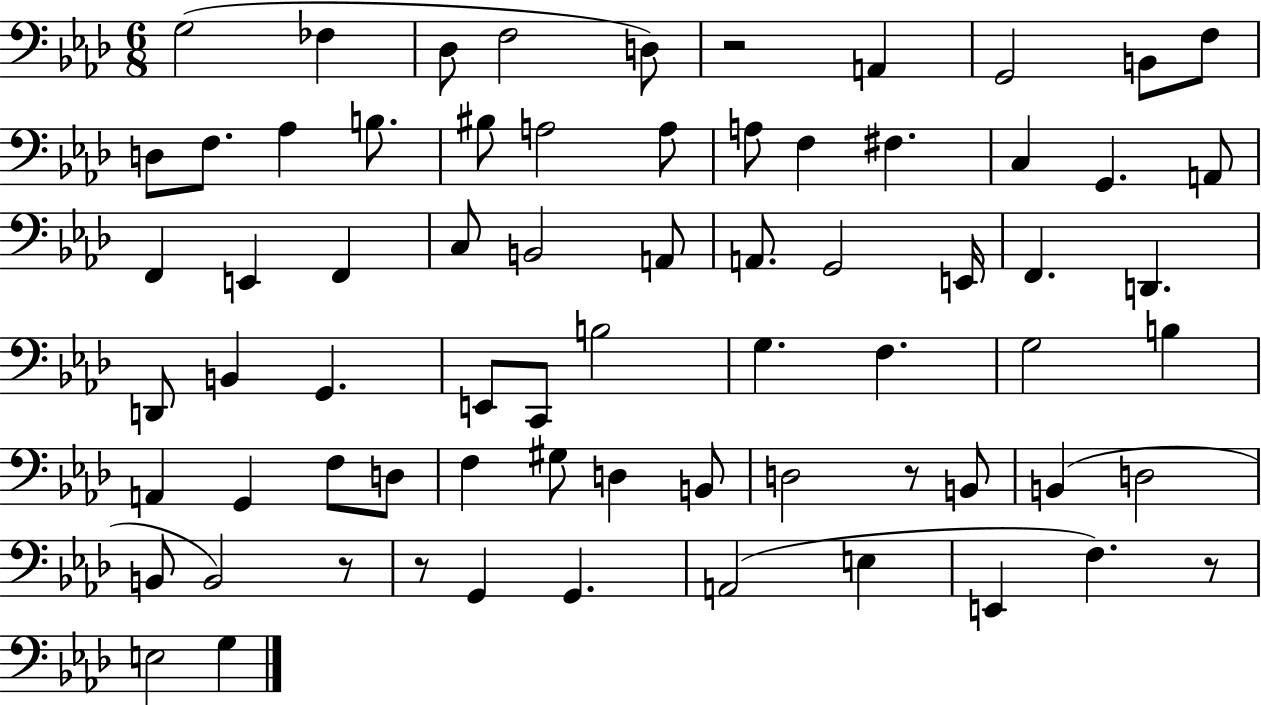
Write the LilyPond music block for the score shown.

{
  \clef bass
  \numericTimeSignature
  \time 6/8
  \key aes \major
  g2( fes4 | des8 f2 d8) | r2 a,4 | g,2 b,8 f8 | \break d8 f8. aes4 b8. | bis8 a2 a8 | a8 f4 fis4. | c4 g,4. a,8 | \break f,4 e,4 f,4 | c8 b,2 a,8 | a,8. g,2 e,16 | f,4. d,4. | \break d,8 b,4 g,4. | e,8 c,8 b2 | g4. f4. | g2 b4 | \break a,4 g,4 f8 d8 | f4 gis8 d4 b,8 | d2 r8 b,8 | b,4( d2 | \break b,8 b,2) r8 | r8 g,4 g,4. | a,2( e4 | e,4 f4.) r8 | \break e2 g4 | \bar "|."
}